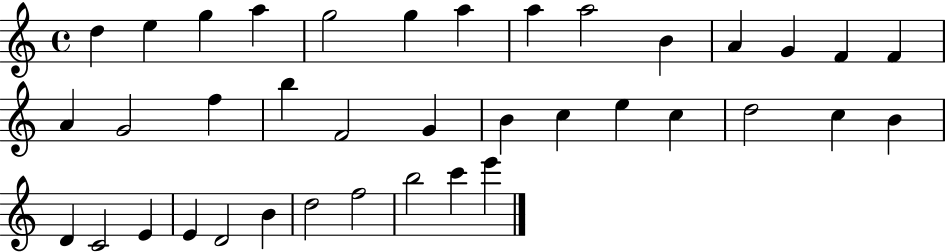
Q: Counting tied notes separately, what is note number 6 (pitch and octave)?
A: G5